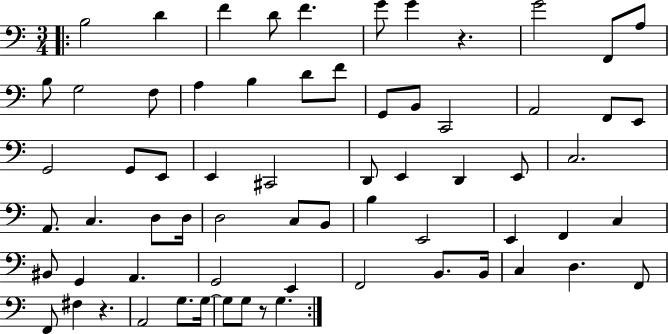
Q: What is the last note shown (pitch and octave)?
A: G3